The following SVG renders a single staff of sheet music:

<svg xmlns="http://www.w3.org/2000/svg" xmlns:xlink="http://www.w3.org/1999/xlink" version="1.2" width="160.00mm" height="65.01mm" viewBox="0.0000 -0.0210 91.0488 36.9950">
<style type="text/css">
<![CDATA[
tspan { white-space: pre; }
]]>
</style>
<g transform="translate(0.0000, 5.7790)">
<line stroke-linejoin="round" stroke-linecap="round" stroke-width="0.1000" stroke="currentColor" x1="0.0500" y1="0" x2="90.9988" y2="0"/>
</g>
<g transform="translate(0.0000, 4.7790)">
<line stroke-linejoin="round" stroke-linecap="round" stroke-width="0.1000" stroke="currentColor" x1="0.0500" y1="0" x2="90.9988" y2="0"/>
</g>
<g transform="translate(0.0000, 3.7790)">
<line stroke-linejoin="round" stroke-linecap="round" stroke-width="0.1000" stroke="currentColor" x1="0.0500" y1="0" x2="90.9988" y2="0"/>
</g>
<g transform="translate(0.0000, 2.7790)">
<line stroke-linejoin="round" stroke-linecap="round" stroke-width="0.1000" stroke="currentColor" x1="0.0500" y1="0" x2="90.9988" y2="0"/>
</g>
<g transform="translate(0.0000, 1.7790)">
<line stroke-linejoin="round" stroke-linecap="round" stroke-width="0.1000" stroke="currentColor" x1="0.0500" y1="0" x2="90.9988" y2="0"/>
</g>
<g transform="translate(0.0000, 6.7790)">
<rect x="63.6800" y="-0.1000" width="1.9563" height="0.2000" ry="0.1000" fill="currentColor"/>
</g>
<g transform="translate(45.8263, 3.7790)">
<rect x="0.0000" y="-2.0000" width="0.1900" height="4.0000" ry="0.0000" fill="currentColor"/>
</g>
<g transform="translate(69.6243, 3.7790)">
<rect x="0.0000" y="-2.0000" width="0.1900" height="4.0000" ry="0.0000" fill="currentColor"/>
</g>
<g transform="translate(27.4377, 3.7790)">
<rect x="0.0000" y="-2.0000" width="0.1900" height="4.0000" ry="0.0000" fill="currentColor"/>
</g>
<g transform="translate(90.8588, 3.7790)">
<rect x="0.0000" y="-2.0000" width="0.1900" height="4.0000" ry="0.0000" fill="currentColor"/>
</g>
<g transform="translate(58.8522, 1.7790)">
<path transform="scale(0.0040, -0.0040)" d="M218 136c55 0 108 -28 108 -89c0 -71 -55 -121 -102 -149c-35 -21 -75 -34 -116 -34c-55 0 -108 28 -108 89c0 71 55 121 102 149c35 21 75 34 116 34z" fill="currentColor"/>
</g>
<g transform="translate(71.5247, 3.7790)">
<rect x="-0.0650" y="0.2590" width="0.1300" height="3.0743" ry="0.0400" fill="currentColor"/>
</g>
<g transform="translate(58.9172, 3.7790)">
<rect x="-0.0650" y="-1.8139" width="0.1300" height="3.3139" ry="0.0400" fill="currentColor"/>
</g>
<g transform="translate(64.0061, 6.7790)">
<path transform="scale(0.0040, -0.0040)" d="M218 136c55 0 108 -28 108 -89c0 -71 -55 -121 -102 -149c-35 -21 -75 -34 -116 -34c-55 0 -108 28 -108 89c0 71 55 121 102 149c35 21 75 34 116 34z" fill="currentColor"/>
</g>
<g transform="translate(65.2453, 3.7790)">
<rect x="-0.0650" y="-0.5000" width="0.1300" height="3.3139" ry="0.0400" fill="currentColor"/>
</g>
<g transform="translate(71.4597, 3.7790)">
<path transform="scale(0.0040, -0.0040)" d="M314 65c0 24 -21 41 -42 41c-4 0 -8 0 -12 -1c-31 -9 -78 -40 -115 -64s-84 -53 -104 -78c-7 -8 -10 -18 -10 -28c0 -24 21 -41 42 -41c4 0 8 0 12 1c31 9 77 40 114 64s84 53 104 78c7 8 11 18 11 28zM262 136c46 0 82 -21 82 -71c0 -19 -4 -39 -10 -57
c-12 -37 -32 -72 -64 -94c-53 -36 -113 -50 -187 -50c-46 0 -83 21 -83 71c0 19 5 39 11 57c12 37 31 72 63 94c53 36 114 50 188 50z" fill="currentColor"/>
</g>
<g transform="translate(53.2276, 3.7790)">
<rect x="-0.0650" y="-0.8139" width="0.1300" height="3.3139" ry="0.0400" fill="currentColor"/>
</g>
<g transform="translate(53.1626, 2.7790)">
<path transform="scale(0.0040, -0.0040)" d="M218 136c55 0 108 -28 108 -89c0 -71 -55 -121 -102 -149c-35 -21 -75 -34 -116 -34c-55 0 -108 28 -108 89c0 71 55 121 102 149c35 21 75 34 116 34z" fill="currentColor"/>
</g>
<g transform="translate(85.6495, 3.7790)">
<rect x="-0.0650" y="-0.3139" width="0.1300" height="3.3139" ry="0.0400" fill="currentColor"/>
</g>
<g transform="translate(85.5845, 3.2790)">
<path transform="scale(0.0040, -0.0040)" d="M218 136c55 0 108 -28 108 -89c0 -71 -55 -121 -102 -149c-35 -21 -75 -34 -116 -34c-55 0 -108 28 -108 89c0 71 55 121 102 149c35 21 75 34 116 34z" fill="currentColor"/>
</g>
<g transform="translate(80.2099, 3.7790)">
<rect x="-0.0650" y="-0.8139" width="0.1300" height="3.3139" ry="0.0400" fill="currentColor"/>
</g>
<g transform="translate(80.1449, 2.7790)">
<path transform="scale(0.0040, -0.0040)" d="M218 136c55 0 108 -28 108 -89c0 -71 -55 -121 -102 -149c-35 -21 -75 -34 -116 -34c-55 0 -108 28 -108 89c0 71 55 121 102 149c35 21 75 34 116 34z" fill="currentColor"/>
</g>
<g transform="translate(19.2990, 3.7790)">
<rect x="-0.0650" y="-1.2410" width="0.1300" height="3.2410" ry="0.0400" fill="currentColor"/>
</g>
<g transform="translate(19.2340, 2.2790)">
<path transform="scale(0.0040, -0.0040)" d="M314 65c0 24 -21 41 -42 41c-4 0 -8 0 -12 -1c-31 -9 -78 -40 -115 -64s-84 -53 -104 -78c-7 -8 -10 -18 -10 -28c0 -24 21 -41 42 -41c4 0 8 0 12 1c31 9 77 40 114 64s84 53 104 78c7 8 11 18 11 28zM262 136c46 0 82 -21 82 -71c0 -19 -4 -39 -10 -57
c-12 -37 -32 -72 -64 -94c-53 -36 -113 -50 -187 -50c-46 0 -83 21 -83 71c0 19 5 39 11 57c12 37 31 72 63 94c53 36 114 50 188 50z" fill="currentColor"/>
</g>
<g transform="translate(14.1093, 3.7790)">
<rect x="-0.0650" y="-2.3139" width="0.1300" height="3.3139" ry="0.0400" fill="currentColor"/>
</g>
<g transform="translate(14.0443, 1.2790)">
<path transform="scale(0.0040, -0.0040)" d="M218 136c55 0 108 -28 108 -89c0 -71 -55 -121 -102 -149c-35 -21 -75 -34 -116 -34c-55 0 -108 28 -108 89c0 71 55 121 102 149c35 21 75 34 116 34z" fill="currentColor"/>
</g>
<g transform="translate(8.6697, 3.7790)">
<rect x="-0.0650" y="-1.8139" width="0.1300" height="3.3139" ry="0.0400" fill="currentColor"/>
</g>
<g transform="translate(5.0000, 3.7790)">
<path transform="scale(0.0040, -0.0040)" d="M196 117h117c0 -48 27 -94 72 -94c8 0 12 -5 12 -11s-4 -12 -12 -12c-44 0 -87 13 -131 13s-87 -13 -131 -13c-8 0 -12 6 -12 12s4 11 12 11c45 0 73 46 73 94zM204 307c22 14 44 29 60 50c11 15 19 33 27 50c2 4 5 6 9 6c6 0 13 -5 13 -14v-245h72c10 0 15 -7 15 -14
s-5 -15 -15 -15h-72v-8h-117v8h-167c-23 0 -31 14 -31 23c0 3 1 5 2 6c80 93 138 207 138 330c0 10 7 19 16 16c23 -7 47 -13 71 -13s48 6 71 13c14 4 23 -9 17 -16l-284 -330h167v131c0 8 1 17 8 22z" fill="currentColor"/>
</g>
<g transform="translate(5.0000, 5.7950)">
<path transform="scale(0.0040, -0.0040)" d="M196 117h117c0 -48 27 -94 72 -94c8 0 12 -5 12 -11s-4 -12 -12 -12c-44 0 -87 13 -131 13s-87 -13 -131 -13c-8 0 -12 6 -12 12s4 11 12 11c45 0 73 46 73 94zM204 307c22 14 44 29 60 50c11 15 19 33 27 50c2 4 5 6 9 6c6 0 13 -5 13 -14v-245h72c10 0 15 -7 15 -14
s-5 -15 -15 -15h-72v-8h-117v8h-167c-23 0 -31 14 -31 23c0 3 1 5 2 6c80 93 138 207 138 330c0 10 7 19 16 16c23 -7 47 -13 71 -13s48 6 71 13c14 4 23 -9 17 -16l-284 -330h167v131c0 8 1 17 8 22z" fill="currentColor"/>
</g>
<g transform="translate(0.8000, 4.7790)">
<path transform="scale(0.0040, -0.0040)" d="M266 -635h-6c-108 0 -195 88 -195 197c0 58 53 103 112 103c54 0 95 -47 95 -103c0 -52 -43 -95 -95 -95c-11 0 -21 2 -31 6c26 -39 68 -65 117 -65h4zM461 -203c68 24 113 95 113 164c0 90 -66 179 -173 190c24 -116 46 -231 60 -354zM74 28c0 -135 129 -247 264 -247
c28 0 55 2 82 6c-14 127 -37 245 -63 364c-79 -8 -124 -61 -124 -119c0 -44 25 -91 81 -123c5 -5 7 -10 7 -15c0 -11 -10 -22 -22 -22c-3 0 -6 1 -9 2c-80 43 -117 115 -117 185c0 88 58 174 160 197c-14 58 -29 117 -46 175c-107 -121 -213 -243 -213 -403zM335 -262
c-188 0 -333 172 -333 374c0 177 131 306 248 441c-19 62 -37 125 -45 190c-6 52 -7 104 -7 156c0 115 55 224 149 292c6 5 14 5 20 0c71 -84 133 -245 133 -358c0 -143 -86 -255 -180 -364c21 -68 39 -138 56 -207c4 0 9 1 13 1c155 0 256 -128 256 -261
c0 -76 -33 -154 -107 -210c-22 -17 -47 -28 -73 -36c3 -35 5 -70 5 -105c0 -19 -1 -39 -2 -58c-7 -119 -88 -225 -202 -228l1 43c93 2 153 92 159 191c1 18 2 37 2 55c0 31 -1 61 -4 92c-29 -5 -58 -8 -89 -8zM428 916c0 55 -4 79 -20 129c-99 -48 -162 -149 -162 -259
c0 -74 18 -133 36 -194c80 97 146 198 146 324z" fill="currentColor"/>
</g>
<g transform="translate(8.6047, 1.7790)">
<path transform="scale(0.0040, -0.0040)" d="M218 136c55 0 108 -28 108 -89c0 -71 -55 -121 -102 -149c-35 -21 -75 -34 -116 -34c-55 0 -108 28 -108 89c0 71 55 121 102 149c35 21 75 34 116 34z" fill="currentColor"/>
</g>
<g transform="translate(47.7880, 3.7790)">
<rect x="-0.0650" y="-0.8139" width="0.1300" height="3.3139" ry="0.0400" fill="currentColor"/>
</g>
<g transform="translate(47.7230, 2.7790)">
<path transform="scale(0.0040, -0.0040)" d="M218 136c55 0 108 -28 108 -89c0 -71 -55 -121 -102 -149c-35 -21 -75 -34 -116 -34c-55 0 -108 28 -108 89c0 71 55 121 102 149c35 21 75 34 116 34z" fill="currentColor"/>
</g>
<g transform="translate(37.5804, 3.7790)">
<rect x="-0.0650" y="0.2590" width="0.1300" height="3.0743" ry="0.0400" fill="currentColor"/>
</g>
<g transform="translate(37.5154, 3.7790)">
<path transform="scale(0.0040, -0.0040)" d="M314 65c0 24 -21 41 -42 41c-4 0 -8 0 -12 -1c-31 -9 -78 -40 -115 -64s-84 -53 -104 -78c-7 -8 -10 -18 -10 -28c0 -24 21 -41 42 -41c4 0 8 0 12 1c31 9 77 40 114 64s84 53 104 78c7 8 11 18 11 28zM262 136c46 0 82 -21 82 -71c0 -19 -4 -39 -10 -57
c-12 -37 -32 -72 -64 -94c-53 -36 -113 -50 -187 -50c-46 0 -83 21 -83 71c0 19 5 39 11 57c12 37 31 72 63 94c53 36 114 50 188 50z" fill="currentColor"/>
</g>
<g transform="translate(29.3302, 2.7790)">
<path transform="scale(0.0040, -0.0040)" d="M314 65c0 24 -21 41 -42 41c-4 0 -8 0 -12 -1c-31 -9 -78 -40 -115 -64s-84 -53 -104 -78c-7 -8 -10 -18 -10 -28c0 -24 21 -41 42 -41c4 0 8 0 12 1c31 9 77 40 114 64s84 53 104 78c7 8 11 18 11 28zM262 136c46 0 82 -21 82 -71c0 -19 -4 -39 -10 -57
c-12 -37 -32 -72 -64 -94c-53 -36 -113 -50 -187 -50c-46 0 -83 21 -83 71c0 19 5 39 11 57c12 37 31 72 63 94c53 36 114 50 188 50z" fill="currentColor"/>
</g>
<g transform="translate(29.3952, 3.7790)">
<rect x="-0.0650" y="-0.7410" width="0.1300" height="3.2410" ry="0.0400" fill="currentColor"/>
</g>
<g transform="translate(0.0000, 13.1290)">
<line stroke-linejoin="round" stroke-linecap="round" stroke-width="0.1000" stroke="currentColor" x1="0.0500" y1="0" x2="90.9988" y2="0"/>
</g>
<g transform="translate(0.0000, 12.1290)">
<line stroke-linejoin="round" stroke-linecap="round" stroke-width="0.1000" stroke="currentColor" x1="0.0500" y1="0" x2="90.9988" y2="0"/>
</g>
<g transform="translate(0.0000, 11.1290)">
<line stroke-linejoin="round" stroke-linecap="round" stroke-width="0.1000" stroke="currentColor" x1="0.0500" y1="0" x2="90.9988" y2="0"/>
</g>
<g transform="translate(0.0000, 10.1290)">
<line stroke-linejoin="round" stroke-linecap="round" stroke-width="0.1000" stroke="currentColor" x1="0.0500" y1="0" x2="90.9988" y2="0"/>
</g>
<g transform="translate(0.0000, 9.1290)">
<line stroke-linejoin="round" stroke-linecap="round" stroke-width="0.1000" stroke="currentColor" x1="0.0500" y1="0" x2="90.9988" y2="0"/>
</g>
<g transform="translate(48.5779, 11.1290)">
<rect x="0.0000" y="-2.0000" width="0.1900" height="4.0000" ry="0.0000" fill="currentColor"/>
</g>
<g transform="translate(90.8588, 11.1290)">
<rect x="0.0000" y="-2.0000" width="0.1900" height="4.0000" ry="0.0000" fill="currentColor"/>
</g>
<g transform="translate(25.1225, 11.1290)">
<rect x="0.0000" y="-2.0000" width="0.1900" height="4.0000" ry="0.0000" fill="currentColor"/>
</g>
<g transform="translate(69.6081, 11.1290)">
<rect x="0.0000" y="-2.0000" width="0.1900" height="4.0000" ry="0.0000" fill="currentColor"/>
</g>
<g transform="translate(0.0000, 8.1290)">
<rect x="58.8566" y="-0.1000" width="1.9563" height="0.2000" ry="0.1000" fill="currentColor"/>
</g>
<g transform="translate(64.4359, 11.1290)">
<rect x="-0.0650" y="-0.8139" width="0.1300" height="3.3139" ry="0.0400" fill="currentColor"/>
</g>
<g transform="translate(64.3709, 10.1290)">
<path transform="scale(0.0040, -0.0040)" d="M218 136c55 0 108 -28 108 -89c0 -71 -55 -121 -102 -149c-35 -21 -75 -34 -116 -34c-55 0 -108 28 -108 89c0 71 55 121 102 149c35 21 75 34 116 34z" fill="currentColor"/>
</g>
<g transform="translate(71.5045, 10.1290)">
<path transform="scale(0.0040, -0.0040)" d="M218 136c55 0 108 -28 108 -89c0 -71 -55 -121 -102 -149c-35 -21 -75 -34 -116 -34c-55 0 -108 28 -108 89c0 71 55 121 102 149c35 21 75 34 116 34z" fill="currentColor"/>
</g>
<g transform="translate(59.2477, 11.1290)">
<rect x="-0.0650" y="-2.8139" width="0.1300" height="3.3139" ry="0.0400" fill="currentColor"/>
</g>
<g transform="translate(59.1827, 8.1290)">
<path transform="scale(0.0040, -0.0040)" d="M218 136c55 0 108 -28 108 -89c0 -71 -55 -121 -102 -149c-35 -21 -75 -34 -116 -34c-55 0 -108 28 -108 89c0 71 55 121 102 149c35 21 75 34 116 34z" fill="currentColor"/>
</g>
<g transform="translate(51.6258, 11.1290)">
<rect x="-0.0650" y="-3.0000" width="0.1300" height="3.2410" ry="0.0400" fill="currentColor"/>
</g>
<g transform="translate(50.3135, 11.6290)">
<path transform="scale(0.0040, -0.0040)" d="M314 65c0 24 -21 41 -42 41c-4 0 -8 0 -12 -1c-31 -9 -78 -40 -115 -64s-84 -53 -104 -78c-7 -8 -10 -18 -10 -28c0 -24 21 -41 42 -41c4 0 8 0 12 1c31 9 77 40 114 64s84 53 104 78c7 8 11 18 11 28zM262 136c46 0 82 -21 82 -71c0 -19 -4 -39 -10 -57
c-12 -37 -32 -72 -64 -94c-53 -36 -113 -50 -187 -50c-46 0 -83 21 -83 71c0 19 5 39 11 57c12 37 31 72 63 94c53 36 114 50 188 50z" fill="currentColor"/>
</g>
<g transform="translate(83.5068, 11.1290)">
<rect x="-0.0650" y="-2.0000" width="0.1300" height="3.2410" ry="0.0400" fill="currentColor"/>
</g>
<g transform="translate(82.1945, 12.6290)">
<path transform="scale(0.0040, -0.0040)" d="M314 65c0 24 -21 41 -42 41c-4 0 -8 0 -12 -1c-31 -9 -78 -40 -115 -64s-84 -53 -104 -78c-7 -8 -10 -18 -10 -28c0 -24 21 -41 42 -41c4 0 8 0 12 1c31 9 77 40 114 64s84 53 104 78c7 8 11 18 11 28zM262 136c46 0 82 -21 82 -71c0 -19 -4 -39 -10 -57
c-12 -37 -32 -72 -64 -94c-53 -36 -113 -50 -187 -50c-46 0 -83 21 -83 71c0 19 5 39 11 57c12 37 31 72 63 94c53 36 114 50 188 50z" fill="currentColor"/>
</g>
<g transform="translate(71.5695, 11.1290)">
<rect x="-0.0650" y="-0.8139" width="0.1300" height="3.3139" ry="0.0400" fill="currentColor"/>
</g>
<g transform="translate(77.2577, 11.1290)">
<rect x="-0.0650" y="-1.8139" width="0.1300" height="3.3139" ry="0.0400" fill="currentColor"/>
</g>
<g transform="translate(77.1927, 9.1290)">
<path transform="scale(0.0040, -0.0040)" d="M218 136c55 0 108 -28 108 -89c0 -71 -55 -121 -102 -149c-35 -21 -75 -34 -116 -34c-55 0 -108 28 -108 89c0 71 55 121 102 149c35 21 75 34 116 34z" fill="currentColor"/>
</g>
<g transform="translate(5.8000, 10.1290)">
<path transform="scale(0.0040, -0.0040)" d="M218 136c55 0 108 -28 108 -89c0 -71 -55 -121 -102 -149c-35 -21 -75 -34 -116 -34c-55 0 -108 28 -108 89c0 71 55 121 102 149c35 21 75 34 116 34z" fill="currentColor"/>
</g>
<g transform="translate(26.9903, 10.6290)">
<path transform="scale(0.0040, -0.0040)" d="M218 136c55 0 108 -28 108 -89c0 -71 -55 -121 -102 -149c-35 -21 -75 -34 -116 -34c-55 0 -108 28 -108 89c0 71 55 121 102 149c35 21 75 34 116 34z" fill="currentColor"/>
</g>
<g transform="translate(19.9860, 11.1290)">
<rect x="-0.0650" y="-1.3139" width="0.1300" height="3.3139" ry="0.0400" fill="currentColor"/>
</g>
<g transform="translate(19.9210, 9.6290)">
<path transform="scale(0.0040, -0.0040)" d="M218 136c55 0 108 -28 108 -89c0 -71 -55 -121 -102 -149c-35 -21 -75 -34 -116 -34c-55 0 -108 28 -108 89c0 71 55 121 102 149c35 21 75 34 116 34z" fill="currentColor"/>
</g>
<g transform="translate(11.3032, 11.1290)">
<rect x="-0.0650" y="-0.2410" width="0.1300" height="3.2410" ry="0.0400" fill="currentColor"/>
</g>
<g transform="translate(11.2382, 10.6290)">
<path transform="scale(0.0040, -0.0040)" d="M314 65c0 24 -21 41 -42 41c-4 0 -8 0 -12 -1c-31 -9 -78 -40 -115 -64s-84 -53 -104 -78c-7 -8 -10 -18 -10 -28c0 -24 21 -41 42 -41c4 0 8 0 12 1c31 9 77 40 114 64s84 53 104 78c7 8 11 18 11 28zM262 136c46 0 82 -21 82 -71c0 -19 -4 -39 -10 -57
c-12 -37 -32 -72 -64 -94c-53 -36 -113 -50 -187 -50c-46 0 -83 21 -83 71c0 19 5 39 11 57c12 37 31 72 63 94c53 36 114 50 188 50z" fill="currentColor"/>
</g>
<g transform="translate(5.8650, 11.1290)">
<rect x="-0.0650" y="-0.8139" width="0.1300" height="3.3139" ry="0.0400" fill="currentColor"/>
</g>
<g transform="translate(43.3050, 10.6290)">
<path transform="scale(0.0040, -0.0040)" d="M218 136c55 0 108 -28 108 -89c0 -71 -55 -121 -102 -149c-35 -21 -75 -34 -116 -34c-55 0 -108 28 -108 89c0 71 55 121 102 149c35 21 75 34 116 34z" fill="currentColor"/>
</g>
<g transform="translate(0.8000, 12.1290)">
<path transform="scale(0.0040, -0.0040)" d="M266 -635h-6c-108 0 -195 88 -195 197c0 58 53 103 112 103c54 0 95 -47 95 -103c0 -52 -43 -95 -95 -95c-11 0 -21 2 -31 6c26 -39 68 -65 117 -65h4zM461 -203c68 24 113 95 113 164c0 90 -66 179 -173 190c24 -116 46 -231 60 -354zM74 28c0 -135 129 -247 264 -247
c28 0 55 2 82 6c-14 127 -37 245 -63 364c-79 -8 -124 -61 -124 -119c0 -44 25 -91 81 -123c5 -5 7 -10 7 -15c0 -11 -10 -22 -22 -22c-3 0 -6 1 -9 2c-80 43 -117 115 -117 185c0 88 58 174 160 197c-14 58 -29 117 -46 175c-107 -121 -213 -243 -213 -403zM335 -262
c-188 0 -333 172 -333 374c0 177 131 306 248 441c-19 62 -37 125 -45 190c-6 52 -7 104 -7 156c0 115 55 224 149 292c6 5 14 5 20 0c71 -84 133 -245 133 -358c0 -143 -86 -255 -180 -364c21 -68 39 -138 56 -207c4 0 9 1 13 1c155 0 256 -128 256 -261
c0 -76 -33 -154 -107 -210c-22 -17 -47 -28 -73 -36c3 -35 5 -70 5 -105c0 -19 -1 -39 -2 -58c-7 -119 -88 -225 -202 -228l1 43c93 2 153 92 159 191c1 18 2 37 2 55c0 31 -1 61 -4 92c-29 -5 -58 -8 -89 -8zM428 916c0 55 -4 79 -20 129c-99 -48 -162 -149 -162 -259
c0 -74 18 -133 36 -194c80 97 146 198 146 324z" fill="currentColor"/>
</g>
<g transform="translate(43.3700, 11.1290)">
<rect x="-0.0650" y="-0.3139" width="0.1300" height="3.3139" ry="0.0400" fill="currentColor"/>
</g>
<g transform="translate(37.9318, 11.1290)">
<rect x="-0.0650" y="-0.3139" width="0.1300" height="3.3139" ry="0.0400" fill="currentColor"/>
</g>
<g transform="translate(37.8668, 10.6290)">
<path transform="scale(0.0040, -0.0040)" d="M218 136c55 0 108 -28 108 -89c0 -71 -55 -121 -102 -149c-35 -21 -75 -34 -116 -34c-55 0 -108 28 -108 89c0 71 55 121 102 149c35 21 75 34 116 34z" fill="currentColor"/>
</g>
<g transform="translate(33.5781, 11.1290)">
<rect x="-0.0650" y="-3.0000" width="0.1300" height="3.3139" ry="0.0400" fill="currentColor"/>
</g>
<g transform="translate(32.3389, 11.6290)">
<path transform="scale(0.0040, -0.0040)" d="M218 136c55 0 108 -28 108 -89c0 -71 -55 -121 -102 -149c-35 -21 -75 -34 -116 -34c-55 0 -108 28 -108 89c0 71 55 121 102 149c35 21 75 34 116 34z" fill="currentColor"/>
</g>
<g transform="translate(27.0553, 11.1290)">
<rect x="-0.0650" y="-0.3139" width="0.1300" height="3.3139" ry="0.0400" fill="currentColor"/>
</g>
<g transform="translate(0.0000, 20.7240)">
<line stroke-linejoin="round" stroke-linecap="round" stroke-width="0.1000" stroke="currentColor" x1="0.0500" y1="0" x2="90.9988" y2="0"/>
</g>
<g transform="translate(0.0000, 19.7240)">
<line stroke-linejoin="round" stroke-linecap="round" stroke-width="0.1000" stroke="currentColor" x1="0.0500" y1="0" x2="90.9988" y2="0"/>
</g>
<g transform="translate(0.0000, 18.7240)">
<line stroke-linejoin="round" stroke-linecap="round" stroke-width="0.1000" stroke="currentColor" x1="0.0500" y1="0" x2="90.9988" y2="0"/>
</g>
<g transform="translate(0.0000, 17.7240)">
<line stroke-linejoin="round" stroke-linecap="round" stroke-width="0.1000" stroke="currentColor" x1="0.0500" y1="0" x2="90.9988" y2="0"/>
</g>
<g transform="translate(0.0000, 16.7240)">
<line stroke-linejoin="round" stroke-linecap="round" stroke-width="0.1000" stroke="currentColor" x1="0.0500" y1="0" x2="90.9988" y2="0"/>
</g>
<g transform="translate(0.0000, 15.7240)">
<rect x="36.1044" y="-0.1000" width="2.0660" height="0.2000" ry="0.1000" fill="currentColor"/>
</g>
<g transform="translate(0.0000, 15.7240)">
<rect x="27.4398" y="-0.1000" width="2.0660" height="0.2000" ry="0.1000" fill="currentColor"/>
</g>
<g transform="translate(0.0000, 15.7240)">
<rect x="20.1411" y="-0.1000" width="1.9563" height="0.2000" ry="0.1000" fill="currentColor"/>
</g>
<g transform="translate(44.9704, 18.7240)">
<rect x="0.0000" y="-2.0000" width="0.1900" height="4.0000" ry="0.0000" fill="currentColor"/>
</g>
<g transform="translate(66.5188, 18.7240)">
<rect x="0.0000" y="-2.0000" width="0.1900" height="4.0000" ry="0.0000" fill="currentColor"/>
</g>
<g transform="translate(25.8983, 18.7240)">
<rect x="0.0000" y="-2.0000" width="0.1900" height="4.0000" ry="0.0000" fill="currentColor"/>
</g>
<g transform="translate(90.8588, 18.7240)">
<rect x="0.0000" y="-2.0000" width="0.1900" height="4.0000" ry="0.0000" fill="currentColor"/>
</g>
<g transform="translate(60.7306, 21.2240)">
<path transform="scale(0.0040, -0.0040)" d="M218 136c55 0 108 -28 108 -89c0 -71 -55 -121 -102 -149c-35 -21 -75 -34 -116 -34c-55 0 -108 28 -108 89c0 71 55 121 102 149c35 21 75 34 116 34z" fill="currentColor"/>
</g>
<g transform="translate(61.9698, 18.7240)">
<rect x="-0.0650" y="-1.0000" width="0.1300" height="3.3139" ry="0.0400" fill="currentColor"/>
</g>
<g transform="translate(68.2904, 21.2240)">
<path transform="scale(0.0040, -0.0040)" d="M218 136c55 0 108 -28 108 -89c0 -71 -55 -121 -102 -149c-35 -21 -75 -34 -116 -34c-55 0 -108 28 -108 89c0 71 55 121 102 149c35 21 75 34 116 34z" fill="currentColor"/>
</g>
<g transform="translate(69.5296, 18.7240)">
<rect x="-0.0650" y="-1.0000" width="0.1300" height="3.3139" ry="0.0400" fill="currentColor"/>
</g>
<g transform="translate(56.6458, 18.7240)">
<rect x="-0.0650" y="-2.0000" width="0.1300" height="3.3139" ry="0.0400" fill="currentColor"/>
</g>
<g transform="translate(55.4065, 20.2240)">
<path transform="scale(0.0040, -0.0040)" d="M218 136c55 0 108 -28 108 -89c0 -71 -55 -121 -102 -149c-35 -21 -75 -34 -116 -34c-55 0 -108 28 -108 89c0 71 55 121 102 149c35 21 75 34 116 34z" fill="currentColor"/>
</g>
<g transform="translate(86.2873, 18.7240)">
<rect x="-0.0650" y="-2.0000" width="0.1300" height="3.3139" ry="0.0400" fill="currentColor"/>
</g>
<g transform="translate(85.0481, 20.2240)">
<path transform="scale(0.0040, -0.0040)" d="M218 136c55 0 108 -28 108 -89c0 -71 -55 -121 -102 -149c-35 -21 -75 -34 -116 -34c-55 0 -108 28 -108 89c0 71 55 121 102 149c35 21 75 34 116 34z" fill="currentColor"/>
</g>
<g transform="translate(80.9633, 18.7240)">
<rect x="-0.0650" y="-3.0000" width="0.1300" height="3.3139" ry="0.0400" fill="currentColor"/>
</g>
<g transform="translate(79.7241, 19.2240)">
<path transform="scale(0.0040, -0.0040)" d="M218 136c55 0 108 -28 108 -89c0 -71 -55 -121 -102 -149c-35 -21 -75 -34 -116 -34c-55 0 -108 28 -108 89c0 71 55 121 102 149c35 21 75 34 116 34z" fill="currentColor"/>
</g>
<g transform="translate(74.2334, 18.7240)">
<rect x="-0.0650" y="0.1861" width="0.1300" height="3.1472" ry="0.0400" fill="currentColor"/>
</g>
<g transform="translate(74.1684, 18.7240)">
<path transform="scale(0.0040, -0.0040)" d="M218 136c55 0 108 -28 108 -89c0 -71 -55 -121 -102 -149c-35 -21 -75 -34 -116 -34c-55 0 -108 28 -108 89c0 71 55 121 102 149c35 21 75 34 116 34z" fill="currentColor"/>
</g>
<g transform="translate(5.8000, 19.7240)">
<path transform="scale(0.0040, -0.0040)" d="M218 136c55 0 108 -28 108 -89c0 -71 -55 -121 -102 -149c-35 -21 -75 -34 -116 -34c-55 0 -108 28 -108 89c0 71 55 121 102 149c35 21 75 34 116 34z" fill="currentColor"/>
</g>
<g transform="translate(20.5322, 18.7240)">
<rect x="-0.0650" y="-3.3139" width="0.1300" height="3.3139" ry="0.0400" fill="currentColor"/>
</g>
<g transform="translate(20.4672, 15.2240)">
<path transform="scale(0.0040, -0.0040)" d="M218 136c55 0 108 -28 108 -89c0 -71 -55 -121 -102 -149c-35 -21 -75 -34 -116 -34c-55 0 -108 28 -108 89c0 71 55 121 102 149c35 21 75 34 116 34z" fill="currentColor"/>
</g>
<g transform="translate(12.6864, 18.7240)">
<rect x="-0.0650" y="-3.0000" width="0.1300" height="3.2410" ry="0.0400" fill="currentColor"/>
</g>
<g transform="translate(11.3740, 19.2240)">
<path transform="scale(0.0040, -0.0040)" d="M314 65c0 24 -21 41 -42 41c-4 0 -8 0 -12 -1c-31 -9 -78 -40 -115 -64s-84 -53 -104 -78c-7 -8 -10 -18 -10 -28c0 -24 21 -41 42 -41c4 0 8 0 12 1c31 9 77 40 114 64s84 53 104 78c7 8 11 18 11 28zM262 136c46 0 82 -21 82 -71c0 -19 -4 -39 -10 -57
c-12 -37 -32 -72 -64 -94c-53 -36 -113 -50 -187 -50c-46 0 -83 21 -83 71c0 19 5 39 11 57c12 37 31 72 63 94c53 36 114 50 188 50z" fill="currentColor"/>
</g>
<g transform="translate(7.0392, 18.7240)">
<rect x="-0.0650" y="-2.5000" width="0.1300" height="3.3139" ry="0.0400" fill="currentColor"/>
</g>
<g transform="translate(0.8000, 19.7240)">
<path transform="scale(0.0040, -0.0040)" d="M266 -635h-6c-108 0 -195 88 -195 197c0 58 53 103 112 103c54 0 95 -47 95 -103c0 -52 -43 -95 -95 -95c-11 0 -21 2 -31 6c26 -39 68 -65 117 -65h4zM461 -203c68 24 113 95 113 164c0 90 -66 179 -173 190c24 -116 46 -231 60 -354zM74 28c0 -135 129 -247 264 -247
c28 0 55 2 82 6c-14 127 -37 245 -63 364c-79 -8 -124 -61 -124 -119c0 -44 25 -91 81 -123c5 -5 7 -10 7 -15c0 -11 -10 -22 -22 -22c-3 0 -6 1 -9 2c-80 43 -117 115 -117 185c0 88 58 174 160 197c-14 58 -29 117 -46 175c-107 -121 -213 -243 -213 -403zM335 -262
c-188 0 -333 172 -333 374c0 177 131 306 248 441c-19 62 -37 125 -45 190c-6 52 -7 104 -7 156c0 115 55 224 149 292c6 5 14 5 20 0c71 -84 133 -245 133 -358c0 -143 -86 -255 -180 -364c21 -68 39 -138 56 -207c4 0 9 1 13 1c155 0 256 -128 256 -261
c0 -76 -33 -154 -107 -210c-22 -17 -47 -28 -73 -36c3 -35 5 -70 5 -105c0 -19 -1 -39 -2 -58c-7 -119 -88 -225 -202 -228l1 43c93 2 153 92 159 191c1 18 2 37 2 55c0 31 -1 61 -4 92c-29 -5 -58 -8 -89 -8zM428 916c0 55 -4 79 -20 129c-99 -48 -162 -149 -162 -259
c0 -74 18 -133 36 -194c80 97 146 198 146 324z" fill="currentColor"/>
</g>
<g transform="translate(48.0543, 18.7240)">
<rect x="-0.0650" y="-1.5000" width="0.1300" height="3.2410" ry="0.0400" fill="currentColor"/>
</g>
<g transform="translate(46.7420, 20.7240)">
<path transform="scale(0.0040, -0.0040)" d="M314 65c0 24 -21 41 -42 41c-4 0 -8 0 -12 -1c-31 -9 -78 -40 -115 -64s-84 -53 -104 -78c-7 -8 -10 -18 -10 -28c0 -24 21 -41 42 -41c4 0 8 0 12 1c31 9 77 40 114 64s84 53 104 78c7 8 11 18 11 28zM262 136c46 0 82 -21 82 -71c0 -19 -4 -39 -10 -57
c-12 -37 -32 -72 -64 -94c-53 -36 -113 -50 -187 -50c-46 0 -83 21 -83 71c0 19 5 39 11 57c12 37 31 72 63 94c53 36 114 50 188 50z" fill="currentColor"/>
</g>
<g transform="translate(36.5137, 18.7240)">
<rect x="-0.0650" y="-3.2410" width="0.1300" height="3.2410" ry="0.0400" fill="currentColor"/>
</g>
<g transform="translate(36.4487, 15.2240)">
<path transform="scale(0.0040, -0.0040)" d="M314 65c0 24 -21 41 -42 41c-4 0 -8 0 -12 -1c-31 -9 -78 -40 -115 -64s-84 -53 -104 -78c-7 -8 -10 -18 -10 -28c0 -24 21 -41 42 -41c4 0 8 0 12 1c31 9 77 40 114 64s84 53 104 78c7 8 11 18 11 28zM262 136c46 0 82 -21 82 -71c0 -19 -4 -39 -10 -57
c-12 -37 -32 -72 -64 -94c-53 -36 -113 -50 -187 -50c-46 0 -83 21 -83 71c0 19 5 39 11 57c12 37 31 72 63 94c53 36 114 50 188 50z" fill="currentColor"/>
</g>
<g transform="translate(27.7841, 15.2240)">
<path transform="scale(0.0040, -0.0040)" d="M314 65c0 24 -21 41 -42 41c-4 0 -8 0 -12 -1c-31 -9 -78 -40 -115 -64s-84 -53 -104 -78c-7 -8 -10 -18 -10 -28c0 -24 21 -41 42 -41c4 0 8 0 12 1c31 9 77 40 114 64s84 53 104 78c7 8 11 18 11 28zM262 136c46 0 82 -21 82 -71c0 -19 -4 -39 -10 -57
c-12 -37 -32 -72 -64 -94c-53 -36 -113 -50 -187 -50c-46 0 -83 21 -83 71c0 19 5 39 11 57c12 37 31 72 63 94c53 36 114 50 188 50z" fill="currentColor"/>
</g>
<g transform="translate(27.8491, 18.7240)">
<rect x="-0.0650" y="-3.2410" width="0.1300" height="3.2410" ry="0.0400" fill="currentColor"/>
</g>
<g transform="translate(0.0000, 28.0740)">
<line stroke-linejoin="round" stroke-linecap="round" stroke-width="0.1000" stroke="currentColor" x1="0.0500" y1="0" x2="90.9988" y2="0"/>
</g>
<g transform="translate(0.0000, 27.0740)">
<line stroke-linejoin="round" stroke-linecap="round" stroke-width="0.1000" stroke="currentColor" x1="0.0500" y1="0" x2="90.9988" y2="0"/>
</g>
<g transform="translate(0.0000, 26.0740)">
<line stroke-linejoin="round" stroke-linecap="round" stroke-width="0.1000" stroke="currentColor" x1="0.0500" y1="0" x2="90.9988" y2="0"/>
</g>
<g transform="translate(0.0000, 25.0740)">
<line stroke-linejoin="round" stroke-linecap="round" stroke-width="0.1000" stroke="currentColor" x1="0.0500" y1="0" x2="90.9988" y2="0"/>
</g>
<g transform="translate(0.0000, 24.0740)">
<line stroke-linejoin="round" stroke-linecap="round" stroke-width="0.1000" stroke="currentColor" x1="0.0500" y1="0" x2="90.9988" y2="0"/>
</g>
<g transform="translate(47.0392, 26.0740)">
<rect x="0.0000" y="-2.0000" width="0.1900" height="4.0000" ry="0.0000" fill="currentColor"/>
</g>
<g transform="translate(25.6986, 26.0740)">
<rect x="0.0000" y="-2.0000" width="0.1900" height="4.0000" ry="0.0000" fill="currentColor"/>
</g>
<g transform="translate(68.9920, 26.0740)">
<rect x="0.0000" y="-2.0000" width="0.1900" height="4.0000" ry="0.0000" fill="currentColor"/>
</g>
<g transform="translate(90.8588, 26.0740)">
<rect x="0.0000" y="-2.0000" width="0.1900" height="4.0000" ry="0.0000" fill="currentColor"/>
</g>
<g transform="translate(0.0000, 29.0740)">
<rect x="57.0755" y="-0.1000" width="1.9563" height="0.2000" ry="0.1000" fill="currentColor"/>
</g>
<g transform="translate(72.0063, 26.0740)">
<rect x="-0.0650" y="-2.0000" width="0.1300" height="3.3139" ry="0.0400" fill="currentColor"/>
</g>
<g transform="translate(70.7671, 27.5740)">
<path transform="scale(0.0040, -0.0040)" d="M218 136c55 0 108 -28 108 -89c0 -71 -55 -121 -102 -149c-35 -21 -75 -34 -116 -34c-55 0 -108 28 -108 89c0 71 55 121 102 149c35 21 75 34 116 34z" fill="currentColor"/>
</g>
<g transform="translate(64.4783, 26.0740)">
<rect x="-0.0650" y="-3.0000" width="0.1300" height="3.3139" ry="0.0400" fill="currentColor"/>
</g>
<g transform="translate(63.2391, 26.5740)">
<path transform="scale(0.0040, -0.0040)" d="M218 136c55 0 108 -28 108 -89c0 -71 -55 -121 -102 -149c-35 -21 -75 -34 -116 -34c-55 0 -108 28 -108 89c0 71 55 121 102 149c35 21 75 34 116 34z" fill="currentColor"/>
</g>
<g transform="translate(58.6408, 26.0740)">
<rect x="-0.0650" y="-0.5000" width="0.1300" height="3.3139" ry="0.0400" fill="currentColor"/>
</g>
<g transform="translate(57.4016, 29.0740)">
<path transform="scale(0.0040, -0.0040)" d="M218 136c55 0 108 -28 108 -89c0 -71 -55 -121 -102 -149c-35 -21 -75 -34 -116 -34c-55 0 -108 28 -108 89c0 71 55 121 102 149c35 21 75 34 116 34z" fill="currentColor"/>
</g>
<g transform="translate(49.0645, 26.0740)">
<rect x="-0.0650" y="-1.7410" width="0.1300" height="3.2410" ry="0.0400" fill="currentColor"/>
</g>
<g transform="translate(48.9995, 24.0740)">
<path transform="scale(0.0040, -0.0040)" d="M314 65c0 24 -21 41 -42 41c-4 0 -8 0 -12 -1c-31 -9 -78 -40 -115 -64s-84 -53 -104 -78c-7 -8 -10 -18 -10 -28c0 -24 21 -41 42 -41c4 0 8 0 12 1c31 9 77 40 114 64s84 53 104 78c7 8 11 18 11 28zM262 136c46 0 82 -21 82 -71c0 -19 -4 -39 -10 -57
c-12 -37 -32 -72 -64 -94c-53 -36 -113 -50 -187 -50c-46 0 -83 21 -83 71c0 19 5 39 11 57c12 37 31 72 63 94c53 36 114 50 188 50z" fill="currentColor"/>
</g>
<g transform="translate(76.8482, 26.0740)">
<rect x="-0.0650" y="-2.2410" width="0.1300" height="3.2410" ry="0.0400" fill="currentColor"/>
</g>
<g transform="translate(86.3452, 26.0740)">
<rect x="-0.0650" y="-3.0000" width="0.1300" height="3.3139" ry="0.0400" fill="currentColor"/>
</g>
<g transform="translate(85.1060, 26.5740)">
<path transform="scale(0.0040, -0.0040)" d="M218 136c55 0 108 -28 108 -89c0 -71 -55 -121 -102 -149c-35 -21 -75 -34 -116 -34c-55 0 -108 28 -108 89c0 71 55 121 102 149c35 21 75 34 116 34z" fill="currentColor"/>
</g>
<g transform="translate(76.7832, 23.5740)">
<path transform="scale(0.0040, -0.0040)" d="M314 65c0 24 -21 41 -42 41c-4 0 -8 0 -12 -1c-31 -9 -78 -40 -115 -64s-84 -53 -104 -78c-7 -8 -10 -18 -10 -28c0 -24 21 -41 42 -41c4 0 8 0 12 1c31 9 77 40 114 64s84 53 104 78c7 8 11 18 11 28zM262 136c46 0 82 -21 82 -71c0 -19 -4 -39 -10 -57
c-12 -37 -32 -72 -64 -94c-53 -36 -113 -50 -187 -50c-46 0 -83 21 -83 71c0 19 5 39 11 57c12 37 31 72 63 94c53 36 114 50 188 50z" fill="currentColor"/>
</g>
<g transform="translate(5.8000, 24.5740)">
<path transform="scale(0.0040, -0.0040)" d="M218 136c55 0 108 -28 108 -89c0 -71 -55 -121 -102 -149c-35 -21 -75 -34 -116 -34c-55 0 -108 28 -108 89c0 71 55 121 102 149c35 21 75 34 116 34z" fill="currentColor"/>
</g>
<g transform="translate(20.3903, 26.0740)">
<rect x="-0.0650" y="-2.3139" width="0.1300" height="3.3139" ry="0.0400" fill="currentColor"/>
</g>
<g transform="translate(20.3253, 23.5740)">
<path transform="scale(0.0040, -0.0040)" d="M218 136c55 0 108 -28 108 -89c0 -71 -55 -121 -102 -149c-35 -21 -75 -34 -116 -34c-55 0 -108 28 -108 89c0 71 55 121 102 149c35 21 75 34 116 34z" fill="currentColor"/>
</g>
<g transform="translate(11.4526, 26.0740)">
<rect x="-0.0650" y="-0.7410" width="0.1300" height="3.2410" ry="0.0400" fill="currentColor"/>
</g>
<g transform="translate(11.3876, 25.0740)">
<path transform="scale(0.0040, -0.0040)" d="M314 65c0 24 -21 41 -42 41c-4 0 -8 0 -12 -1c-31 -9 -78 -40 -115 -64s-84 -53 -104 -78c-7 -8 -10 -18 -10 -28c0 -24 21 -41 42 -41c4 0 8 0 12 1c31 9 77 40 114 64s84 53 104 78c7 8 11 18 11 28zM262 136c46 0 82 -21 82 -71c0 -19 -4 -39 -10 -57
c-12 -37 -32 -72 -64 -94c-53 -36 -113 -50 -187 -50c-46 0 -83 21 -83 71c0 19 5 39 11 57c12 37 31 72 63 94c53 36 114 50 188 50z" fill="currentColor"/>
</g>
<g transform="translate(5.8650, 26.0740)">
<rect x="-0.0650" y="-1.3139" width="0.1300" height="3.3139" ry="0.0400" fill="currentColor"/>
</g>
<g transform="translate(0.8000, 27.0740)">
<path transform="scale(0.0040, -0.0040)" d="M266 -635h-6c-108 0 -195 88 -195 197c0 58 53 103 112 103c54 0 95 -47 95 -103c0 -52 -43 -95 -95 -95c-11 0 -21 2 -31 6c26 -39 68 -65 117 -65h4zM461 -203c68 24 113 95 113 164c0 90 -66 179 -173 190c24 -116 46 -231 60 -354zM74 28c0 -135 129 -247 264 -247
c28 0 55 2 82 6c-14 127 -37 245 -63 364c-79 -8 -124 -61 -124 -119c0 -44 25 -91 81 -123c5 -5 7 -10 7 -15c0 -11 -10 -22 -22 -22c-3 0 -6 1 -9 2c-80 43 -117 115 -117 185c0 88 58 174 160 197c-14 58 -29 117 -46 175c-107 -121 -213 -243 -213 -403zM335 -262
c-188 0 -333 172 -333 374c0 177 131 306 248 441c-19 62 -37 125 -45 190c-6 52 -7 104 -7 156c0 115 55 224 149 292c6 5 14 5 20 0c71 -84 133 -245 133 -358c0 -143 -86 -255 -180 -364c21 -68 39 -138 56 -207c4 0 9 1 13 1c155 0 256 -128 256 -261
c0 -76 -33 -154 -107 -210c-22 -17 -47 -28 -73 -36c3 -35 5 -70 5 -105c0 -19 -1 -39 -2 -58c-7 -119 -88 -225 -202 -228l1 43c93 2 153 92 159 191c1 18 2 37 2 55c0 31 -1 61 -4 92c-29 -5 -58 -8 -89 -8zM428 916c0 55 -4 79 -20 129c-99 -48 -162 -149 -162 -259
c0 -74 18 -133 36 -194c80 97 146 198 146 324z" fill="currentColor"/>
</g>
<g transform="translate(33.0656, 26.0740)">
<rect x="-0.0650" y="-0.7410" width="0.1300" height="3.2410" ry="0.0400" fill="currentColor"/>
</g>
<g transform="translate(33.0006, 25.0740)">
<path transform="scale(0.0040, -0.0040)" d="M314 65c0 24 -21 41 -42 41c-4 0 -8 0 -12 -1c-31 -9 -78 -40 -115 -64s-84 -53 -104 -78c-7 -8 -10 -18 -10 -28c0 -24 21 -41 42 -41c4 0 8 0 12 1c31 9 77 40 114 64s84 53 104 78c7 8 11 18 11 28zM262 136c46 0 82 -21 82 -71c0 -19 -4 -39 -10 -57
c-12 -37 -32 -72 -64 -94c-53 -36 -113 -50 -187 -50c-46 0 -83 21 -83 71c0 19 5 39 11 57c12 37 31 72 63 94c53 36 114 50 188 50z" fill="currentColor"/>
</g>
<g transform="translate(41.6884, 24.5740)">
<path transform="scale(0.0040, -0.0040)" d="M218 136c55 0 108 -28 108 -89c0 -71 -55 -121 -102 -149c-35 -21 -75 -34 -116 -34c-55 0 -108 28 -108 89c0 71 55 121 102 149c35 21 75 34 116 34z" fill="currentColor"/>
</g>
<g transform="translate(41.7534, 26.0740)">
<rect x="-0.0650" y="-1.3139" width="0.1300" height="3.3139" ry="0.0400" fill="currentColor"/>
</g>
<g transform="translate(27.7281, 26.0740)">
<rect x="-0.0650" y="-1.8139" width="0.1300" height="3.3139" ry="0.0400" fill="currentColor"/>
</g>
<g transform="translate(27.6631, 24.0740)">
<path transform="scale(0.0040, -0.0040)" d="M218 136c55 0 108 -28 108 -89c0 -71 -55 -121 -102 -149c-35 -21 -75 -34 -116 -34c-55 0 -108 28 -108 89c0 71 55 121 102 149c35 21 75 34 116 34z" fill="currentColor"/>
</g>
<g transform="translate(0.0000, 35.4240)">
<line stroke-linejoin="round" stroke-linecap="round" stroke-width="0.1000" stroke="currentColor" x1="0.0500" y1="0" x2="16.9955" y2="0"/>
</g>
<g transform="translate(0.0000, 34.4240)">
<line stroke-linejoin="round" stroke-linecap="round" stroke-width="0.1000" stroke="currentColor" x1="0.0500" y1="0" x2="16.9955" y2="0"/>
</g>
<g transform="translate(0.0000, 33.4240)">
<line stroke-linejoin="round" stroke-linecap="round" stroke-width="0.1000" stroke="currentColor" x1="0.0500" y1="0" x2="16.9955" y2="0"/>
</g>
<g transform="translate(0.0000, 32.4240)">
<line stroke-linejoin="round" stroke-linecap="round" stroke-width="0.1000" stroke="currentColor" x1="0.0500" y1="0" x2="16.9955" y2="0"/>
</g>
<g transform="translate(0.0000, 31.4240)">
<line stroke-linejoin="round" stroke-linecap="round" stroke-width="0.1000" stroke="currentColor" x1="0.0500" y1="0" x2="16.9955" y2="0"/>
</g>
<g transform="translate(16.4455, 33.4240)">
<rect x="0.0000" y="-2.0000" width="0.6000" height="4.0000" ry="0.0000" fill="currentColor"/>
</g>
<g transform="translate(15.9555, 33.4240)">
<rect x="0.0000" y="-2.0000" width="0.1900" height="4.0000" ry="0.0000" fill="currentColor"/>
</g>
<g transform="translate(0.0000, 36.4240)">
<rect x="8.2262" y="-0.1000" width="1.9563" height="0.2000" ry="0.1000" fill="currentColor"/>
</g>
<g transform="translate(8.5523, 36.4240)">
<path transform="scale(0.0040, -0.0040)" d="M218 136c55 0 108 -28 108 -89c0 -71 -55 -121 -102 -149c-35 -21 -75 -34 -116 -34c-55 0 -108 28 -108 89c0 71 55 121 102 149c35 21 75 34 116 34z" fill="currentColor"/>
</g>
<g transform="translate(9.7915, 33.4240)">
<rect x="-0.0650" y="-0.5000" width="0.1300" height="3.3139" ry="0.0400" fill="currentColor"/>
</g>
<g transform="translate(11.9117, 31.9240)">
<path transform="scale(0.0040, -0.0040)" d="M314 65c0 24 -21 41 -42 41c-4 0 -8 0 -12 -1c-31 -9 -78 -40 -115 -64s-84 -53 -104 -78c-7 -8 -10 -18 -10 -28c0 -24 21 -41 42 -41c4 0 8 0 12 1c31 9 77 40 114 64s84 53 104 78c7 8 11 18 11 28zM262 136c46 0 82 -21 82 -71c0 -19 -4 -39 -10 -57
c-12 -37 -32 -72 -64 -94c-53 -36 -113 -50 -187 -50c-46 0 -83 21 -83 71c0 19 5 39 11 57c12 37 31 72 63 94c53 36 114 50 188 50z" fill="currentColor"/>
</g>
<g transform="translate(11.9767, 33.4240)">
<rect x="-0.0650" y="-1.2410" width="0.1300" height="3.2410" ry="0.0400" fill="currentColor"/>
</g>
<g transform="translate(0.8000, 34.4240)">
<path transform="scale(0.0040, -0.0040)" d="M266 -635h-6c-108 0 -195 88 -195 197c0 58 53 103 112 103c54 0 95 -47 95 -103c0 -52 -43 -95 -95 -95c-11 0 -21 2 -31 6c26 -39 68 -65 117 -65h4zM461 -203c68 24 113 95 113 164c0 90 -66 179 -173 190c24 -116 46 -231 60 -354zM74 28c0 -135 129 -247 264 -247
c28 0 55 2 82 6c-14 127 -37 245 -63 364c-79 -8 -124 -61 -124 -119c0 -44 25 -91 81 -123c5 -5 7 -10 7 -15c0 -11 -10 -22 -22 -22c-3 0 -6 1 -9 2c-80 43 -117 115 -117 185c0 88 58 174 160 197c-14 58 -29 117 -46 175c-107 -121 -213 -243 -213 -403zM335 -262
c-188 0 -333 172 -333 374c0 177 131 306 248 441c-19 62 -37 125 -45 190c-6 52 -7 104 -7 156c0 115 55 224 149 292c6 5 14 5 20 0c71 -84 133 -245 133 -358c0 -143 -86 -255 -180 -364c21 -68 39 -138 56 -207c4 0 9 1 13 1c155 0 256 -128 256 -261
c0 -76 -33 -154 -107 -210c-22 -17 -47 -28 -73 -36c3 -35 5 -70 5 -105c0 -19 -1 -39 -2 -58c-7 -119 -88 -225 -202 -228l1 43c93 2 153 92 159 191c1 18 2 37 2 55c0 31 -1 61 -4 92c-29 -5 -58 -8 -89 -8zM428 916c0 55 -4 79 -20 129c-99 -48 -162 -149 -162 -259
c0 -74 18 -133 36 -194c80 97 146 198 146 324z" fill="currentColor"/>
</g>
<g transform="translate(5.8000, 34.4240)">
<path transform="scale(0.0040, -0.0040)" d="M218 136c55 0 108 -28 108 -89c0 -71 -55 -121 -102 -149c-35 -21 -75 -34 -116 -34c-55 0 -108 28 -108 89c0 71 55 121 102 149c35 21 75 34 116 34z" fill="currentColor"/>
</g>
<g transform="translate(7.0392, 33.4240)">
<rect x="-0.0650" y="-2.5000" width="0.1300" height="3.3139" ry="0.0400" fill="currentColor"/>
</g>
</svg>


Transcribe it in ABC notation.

X:1
T:
M:4/4
L:1/8
K:C
f2 g2 e4 | d4 B4 | d2 d2 f2 C2 | B4 d2 c2 |
d2 c4 e2 | c2 A2 c2 c2 | A4 a2 d2 | d2 f2 F4 |
G2 A4 b2 | b4 b4 | E4 F2 D2 | D2 B2 A2 F2 |
e2 d4 g2 | f2 d4 e2 | f4 C2 A2 | F2 g4 A2 |
G2 C2 e4 |]